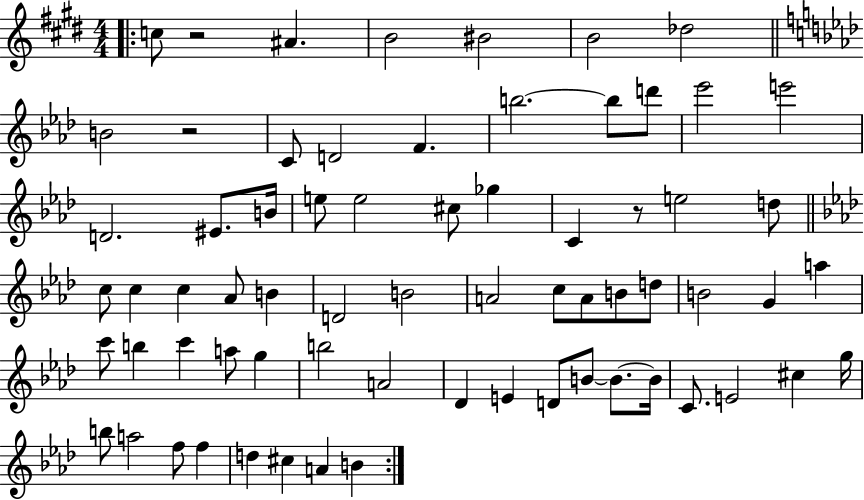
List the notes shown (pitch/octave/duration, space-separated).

C5/e R/h A#4/q. B4/h B#4/h B4/h Db5/h B4/h R/h C4/e D4/h F4/q. B5/h. B5/e D6/e Eb6/h E6/h D4/h. E#4/e. B4/s E5/e E5/h C#5/e Gb5/q C4/q R/e E5/h D5/e C5/e C5/q C5/q Ab4/e B4/q D4/h B4/h A4/h C5/e A4/e B4/e D5/e B4/h G4/q A5/q C6/e B5/q C6/q A5/e G5/q B5/h A4/h Db4/q E4/q D4/e B4/e B4/e. B4/s C4/e. E4/h C#5/q G5/s B5/e A5/h F5/e F5/q D5/q C#5/q A4/q B4/q